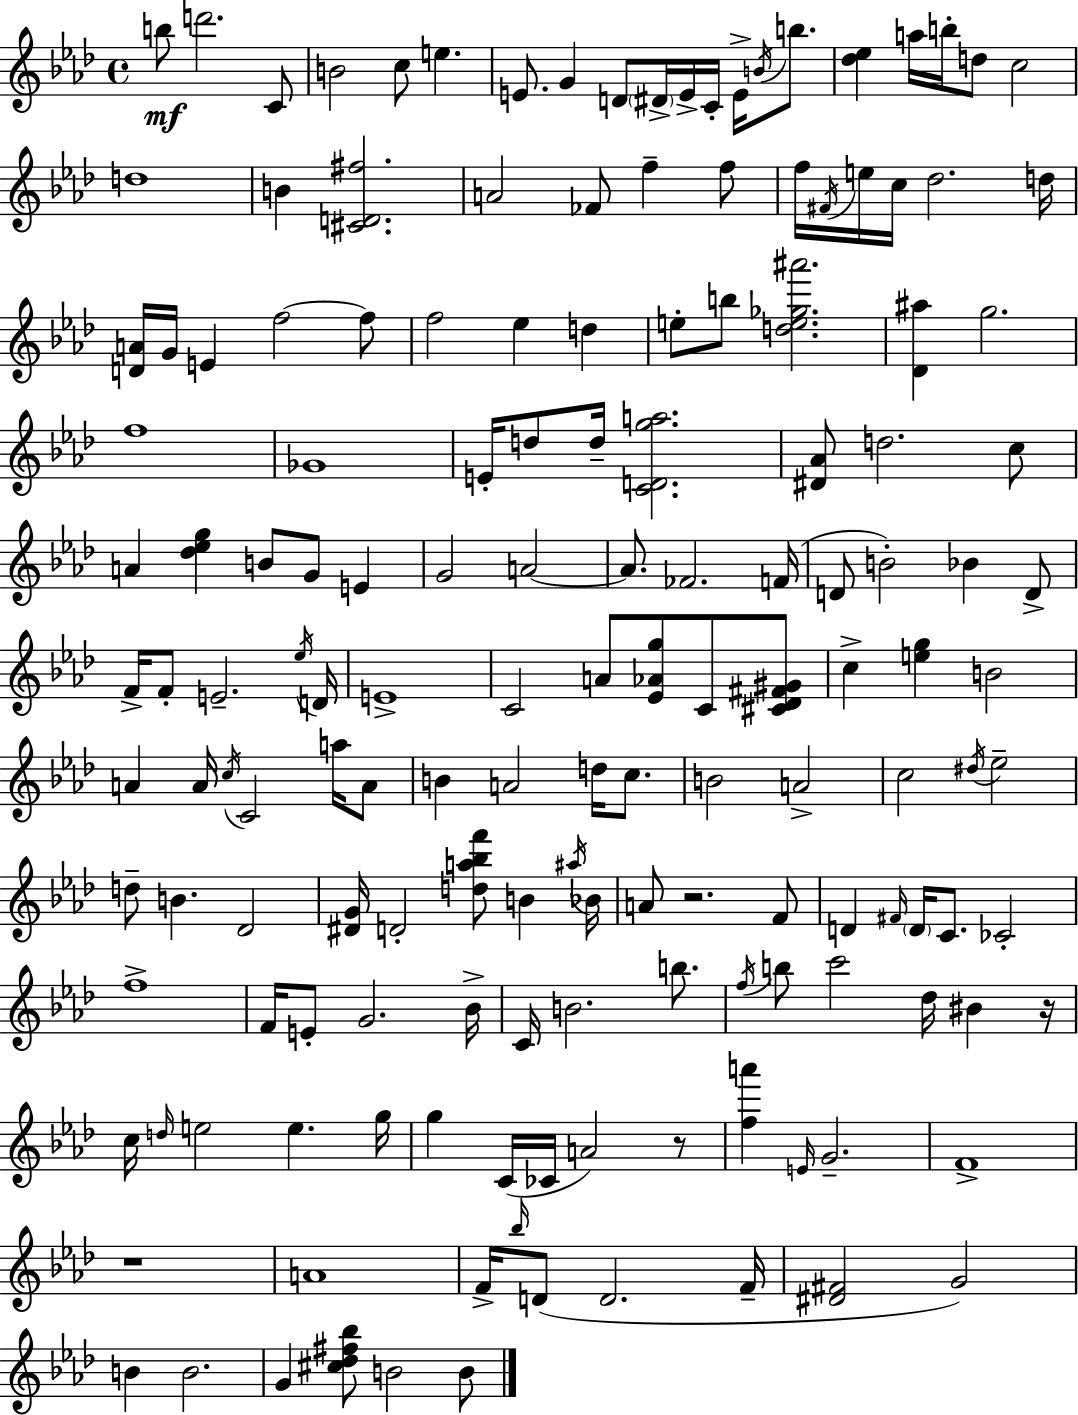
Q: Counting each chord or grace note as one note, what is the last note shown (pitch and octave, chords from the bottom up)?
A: B4